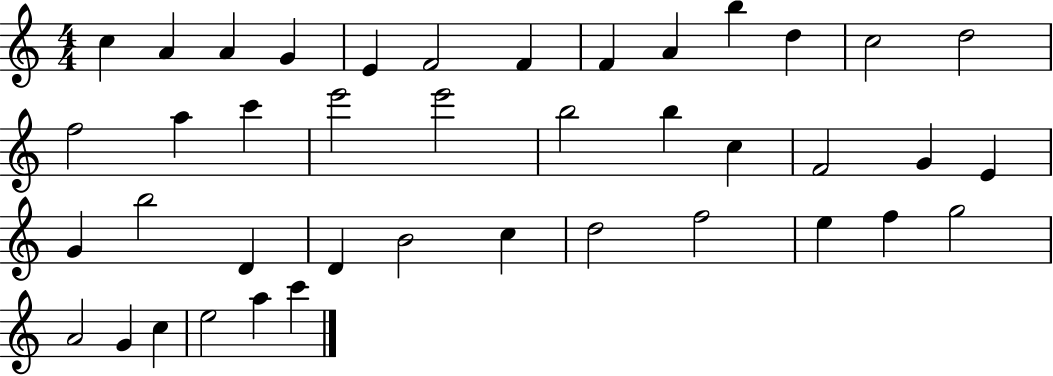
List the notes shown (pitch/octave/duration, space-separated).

C5/q A4/q A4/q G4/q E4/q F4/h F4/q F4/q A4/q B5/q D5/q C5/h D5/h F5/h A5/q C6/q E6/h E6/h B5/h B5/q C5/q F4/h G4/q E4/q G4/q B5/h D4/q D4/q B4/h C5/q D5/h F5/h E5/q F5/q G5/h A4/h G4/q C5/q E5/h A5/q C6/q